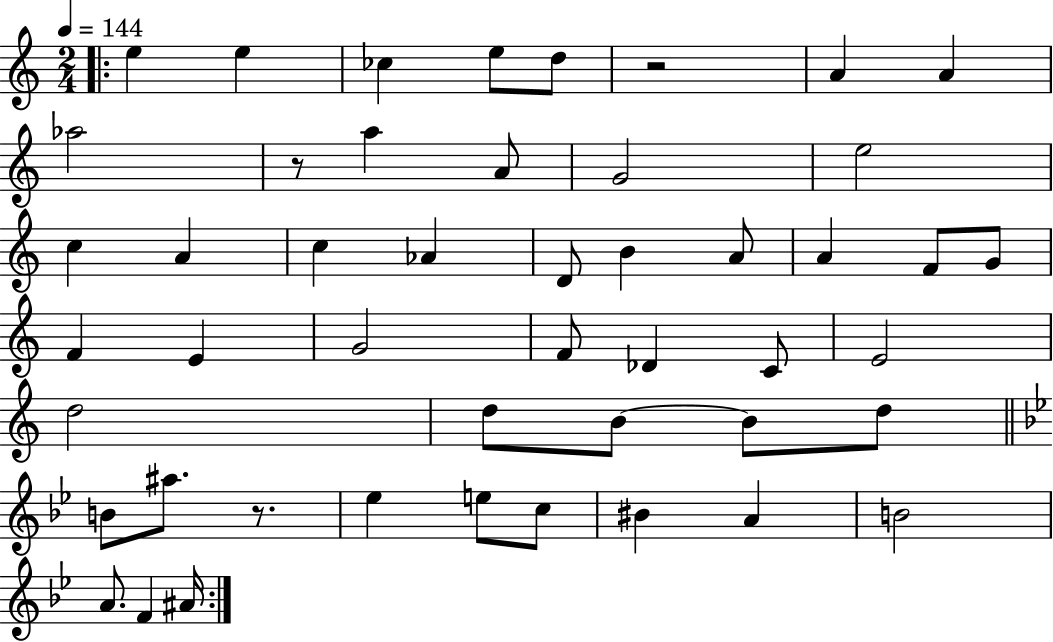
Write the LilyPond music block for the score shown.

{
  \clef treble
  \numericTimeSignature
  \time 2/4
  \key c \major
  \tempo 4 = 144
  \repeat volta 2 { \bar ".|:" e''4 e''4 | ces''4 e''8 d''8 | r2 | a'4 a'4 | \break aes''2 | r8 a''4 a'8 | g'2 | e''2 | \break c''4 a'4 | c''4 aes'4 | d'8 b'4 a'8 | a'4 f'8 g'8 | \break f'4 e'4 | g'2 | f'8 des'4 c'8 | e'2 | \break d''2 | d''8 b'8~ b'8 d''8 | \bar "||" \break \key bes \major b'8 ais''8. r8. | ees''4 e''8 c''8 | bis'4 a'4 | b'2 | \break a'8. f'4 ais'16 | }
}